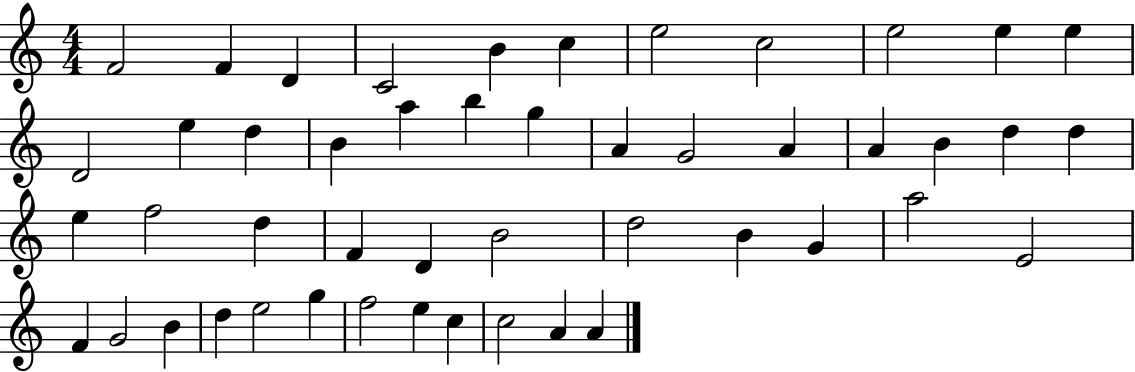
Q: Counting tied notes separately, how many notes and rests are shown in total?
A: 48